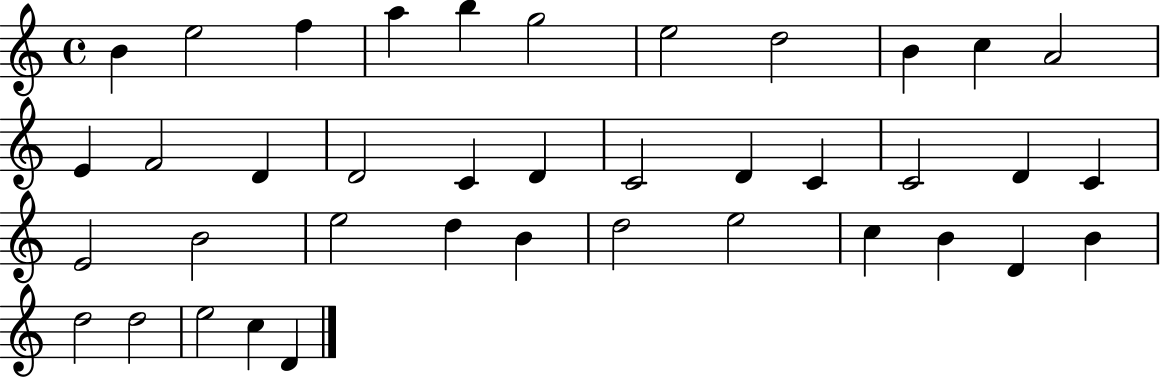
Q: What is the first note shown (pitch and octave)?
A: B4